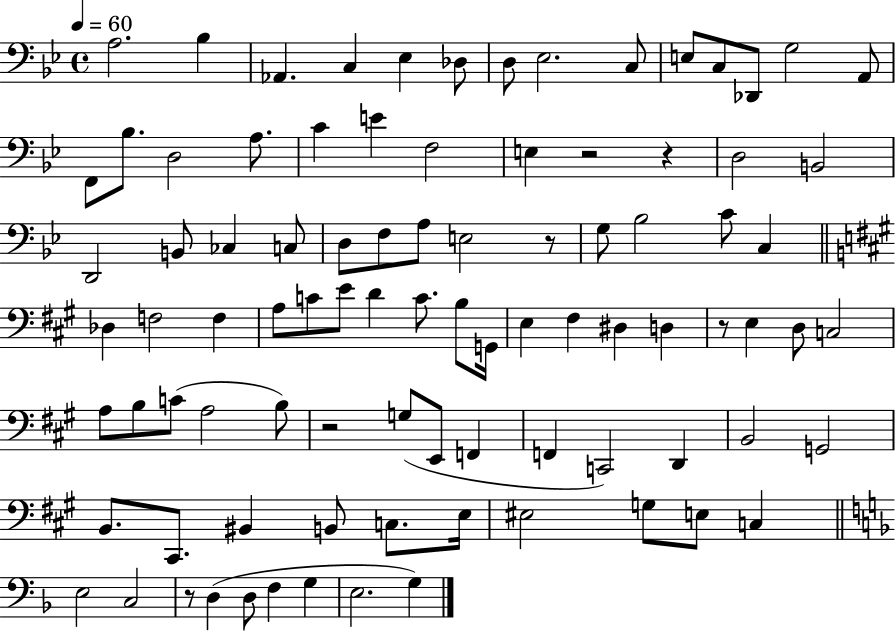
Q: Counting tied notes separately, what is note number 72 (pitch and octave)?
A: E3